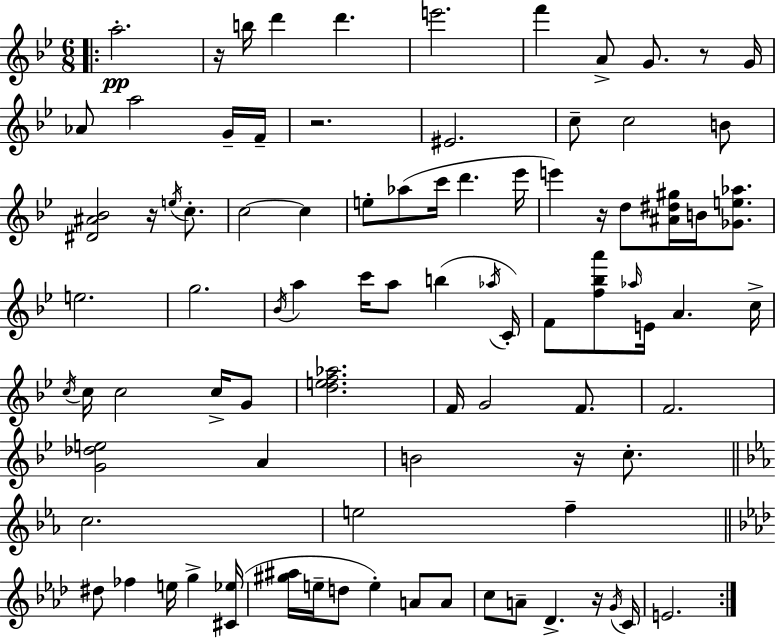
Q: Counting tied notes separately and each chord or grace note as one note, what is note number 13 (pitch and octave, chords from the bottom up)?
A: F4